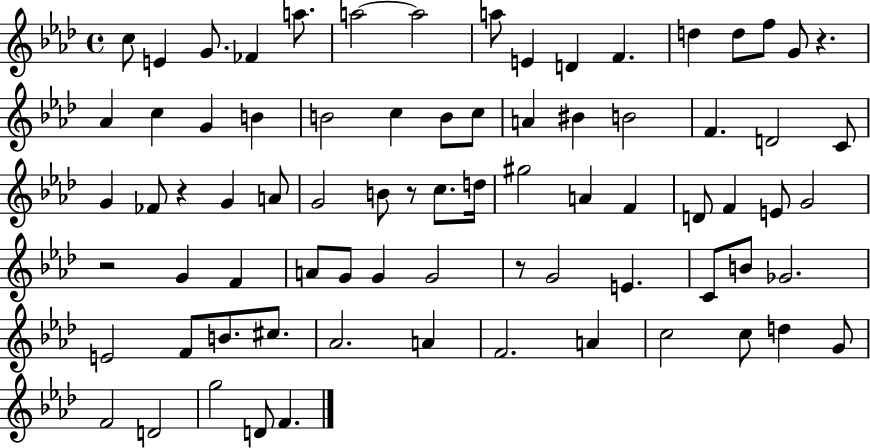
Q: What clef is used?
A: treble